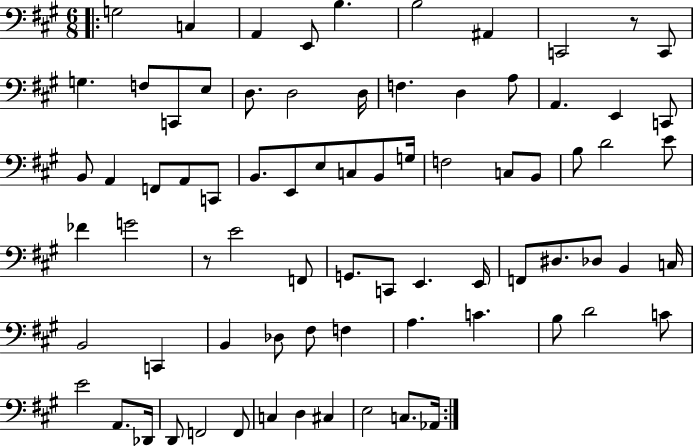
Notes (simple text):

G3/h C3/q A2/q E2/e B3/q. B3/h A#2/q C2/h R/e C2/e G3/q. F3/e C2/e E3/e D3/e. D3/h D3/s F3/q. D3/q A3/e A2/q. E2/q C2/e B2/e A2/q F2/e A2/e C2/e B2/e. E2/e E3/e C3/e B2/e G3/s F3/h C3/e B2/e B3/e D4/h E4/e Fb4/q G4/h R/e E4/h F2/e G2/e. C2/e E2/q. E2/s F2/e D#3/e. Db3/e B2/q C3/s B2/h C2/q B2/q Db3/e F#3/e F3/q A3/q. C4/q. B3/e D4/h C4/e E4/h A2/e. Db2/s D2/e F2/h F2/e C3/q D3/q C#3/q E3/h C3/e. Ab2/s